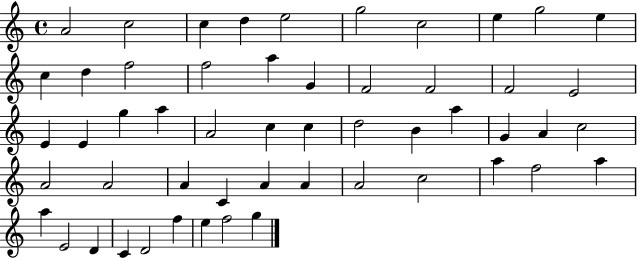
{
  \clef treble
  \time 4/4
  \defaultTimeSignature
  \key c \major
  a'2 c''2 | c''4 d''4 e''2 | g''2 c''2 | e''4 g''2 e''4 | \break c''4 d''4 f''2 | f''2 a''4 g'4 | f'2 f'2 | f'2 e'2 | \break e'4 e'4 g''4 a''4 | a'2 c''4 c''4 | d''2 b'4 a''4 | g'4 a'4 c''2 | \break a'2 a'2 | a'4 c'4 a'4 a'4 | a'2 c''2 | a''4 f''2 a''4 | \break a''4 e'2 d'4 | c'4 d'2 f''4 | e''4 f''2 g''4 | \bar "|."
}